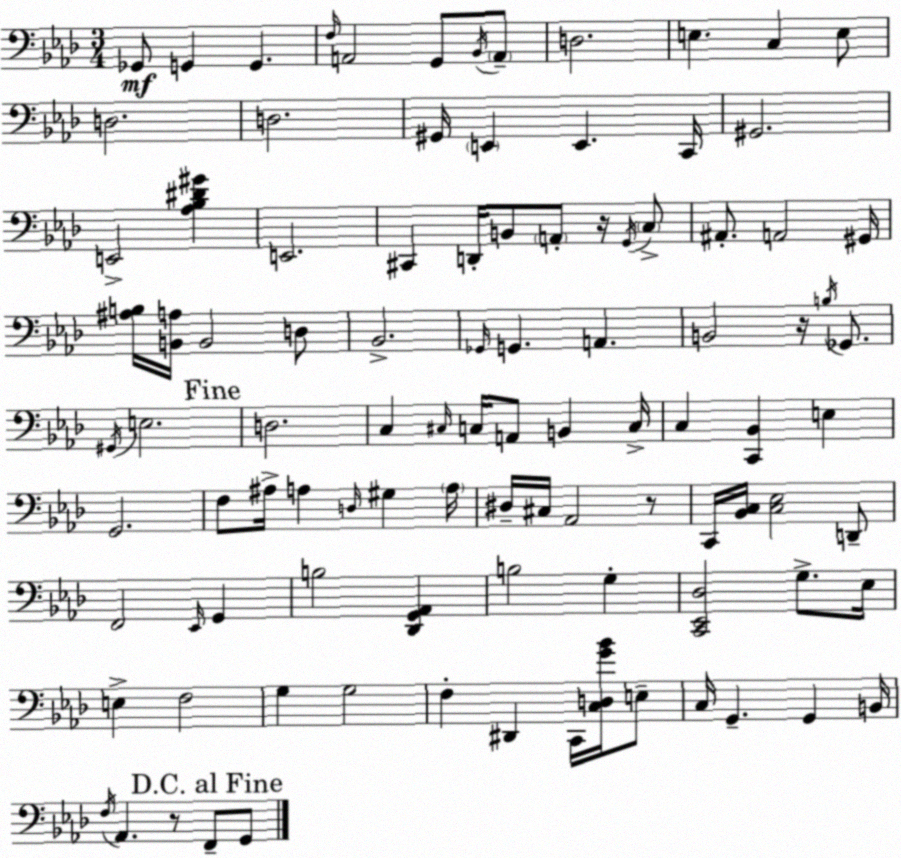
X:1
T:
M:3/4
L:1/8
K:Fm clef=bass
!mf!_G,, =G,,2 =G,,3 | {F,/2} =A,,4 G,, {/B,,/2} !tenuto!=A,, | =D,6 | =E,3 C,2 =E, |
=D,6 | =D,6 | ^G,,/2 =E,,2 =E,,3 C,,/2 | ^G,,6 |
!accent!=E,,4 [A,B,^D^G]2 | =E,,6 | ^C,,2 .=D,,/2 =B,, .=A,, z/2 {/G,,/2} !accent!=C, | .^A,,3/2 =A,,4 ^G,,/2 |
[^A,=B,]/2 [=B,,=A,]/2 =B,,4 =D, | !accent!B,,6 | {_G,,/2} =G,,3 =A,,3 | =B,,4 z/2 {/=B,/2} _G,,3/2 |
{/^G,,/2} =E,6 "^Fine"| =D,6 | C,2 {^C,/2} =C,/2 =A,, =B,,2 !accent!=C,/2 | C,2 [C,,B,,]2 =E,2 |
G,,6 | F, !accent!^A,/2 =A,2 {=D,/2} ^G,2 =A,/2 | !tenuto!^D,/2 ^C,/2 A,,4 z | C,,/2 [B,,C,]/2 [C,E,]4 !tenuto!=D,, |
F,,4 {E,,/2} G,,2 | =B,4 [D,,G,,A,,]2 | =B,4 .G,2 | [C,,E,,D,]4 !accent!G,3/2 E,/2 |
!accent!=E,2 F,4 | G,2 G,4 | .F,2 ^D,,2 C,,/2 [C,=D,GB]/2 !tenuto!=E, | C,/2 !tenuto!G,,3 G,,2 =B,,/2 |
{/F,/2} A,,3 z !tenuto!F,, G,, "^D.C. al Fine"|]